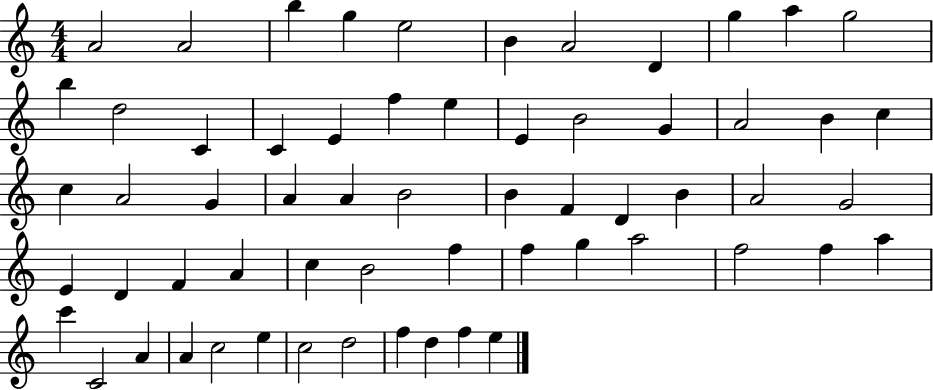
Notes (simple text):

A4/h A4/h B5/q G5/q E5/h B4/q A4/h D4/q G5/q A5/q G5/h B5/q D5/h C4/q C4/q E4/q F5/q E5/q E4/q B4/h G4/q A4/h B4/q C5/q C5/q A4/h G4/q A4/q A4/q B4/h B4/q F4/q D4/q B4/q A4/h G4/h E4/q D4/q F4/q A4/q C5/q B4/h F5/q F5/q G5/q A5/h F5/h F5/q A5/q C6/q C4/h A4/q A4/q C5/h E5/q C5/h D5/h F5/q D5/q F5/q E5/q